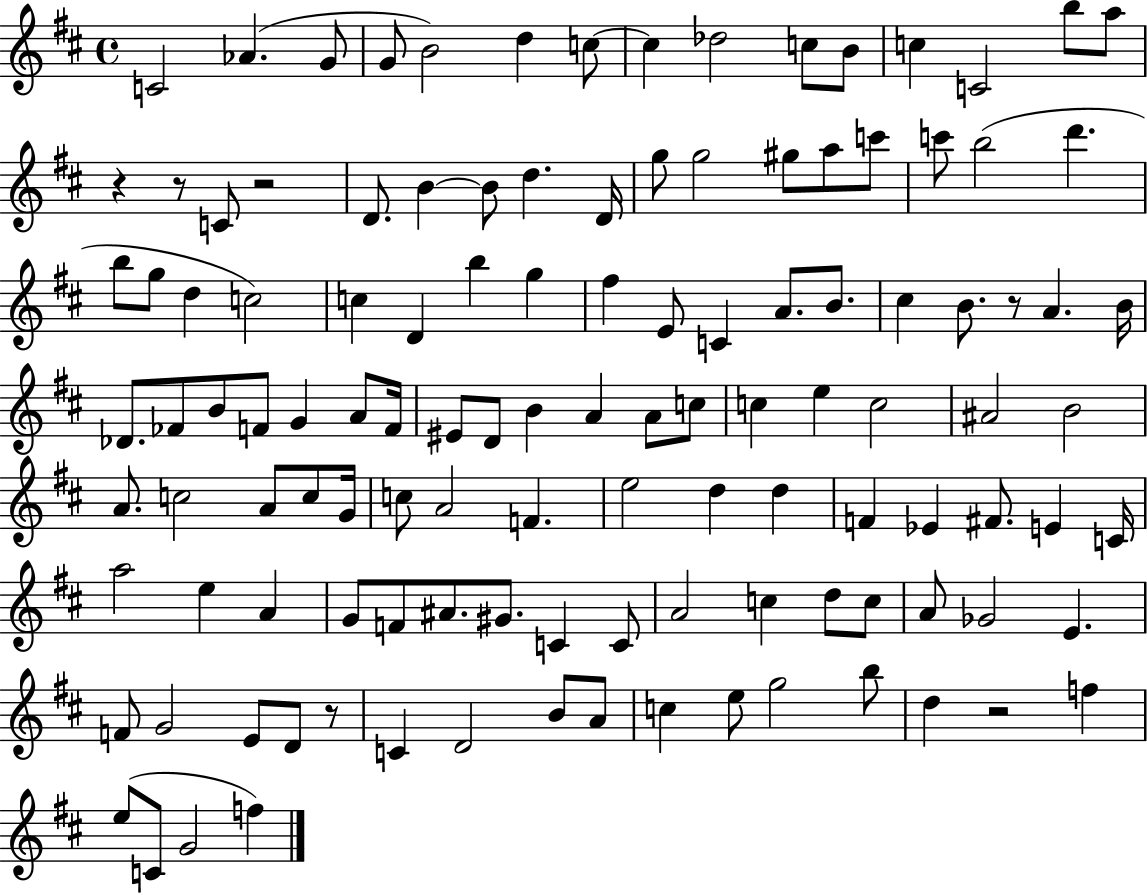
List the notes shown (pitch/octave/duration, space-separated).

C4/h Ab4/q. G4/e G4/e B4/h D5/q C5/e C5/q Db5/h C5/e B4/e C5/q C4/h B5/e A5/e R/q R/e C4/e R/h D4/e. B4/q B4/e D5/q. D4/s G5/e G5/h G#5/e A5/e C6/e C6/e B5/h D6/q. B5/e G5/e D5/q C5/h C5/q D4/q B5/q G5/q F#5/q E4/e C4/q A4/e. B4/e. C#5/q B4/e. R/e A4/q. B4/s Db4/e. Fb4/e B4/e F4/e G4/q A4/e F4/s E#4/e D4/e B4/q A4/q A4/e C5/e C5/q E5/q C5/h A#4/h B4/h A4/e. C5/h A4/e C5/e G4/s C5/e A4/h F4/q. E5/h D5/q D5/q F4/q Eb4/q F#4/e. E4/q C4/s A5/h E5/q A4/q G4/e F4/e A#4/e. G#4/e. C4/q C4/e A4/h C5/q D5/e C5/e A4/e Gb4/h E4/q. F4/e G4/h E4/e D4/e R/e C4/q D4/h B4/e A4/e C5/q E5/e G5/h B5/e D5/q R/h F5/q E5/e C4/e G4/h F5/q